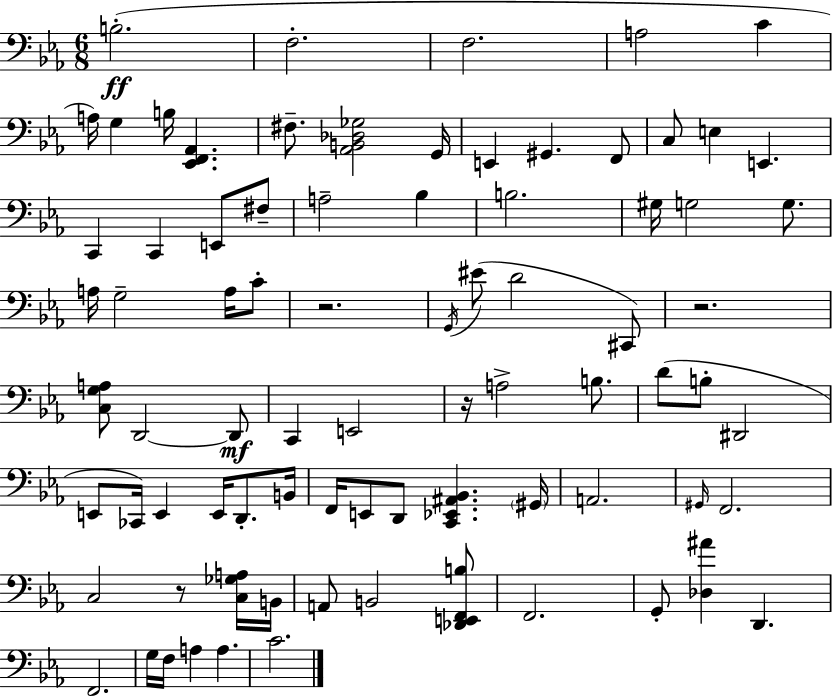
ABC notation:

X:1
T:
M:6/8
L:1/8
K:Cm clef=bass
(!ff!.=B,6 | .F,6 | F,6 | =A,4 C2 |
=A,/2) G,2 =B,/2 [E,,F,,_A,,]3 | !tenuto!^F,3/2 [A,,=B,,_D,_G,]4 =G,,/2 | =E,,2 ^G,,3 F,, | C, =E,2 =E,,3 |
C,,2 C,,2 =E,, !tenuto!^F, | !tenuto!=A,4 B,2 | =B,6 | ^G,/2 =G,4 =G,3/2 |
=A,/2 !tenuto!G,4 =A,/2 .C | z6 | {/G,,/2} (^E D4 ^C,,) | z6 |
[C,G,=A,] D,,4- !mf!D,, | C,,2 =E,,4 | z/2 !accent!=A,4 =B,3/2 | (D .=B, ^D,,4 |
=E,, _C,,/2) =E,,2 =E,,/2 .D,,3/2 =B,,/2 | F,,/2 =E,, D,, [C,,_E,,^A,,B,,]3 ^G,,/2 | =A,,6 | {^G,,/2} F,,6 |
C,4 z [C,_G,=A,]/2 =B,,/2 | =A,, =B,,4 [_D,,=E,,F,,=B,] | F,,6 | .G,, [_D,^A]2 =D,,3 |
F,,6 | G,/2 F,/2 =A,2 =A,3 | C6 |]